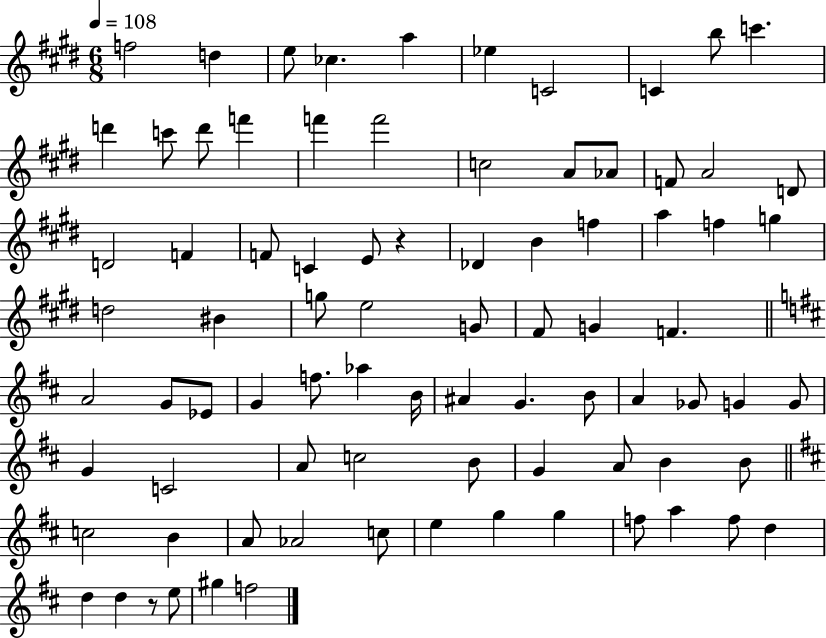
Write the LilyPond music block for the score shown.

{
  \clef treble
  \numericTimeSignature
  \time 6/8
  \key e \major
  \tempo 4 = 108
  f''2 d''4 | e''8 ces''4. a''4 | ees''4 c'2 | c'4 b''8 c'''4. | \break d'''4 c'''8 d'''8 f'''4 | f'''4 f'''2 | c''2 a'8 aes'8 | f'8 a'2 d'8 | \break d'2 f'4 | f'8 c'4 e'8 r4 | des'4 b'4 f''4 | a''4 f''4 g''4 | \break d''2 bis'4 | g''8 e''2 g'8 | fis'8 g'4 f'4. | \bar "||" \break \key d \major a'2 g'8 ees'8 | g'4 f''8. aes''4 b'16 | ais'4 g'4. b'8 | a'4 ges'8 g'4 g'8 | \break g'4 c'2 | a'8 c''2 b'8 | g'4 a'8 b'4 b'8 | \bar "||" \break \key d \major c''2 b'4 | a'8 aes'2 c''8 | e''4 g''4 g''4 | f''8 a''4 f''8 d''4 | \break d''4 d''4 r8 e''8 | gis''4 f''2 | \bar "|."
}